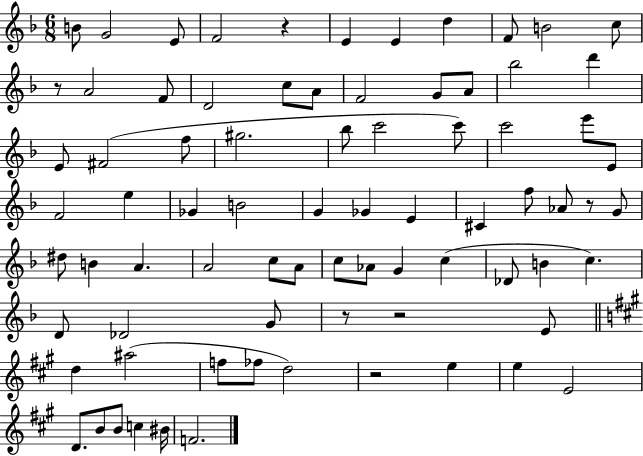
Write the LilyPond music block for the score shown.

{
  \clef treble
  \numericTimeSignature
  \time 6/8
  \key f \major
  b'8 g'2 e'8 | f'2 r4 | e'4 e'4 d''4 | f'8 b'2 c''8 | \break r8 a'2 f'8 | d'2 c''8 a'8 | f'2 g'8 a'8 | bes''2 d'''4 | \break e'8 fis'2( f''8 | gis''2. | bes''8 c'''2 c'''8) | c'''2 e'''8 e'8 | \break f'2 e''4 | ges'4 b'2 | g'4 ges'4 e'4 | cis'4 f''8 aes'8 r8 g'8 | \break dis''8 b'4 a'4. | a'2 c''8 a'8 | c''8 aes'8 g'4 c''4( | des'8 b'4 c''4.) | \break d'8 des'2 g'8 | r8 r2 e'8 | \bar "||" \break \key a \major d''4 ais''2( | f''8 fes''8 d''2) | r2 e''4 | e''4 e'2 | \break d'8. b'8 b'8 c''4 bis'16 | f'2. | \bar "|."
}